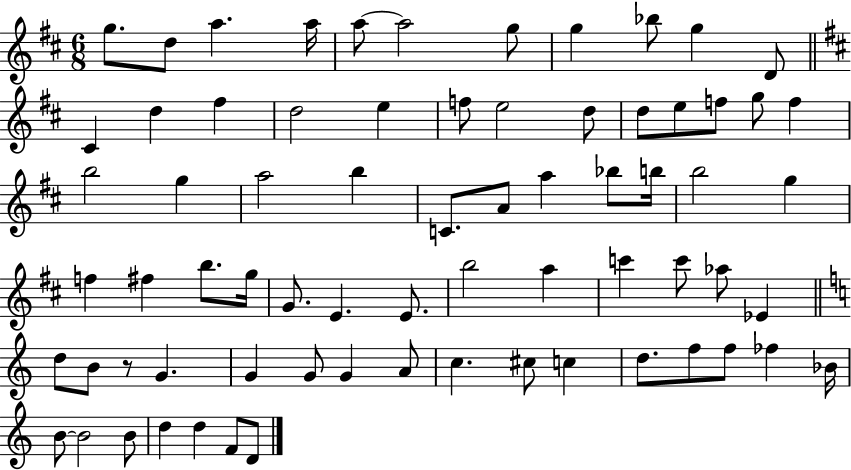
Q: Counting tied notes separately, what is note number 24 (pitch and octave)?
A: F5